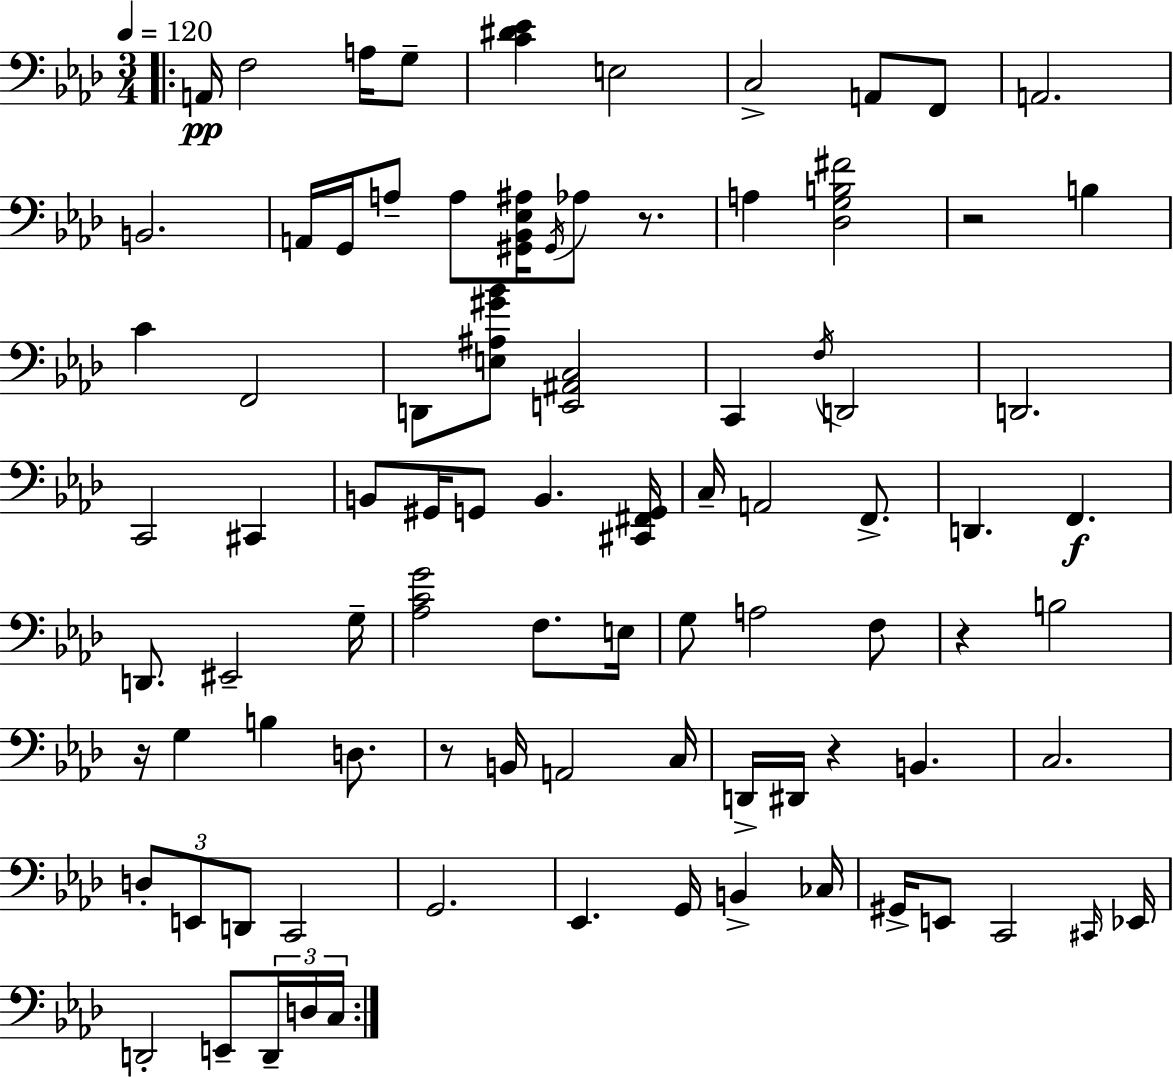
A2/s F3/h A3/s G3/e [C4,D#4,Eb4]/q E3/h C3/h A2/e F2/e A2/h. B2/h. A2/s G2/s A3/e A3/e [G#2,Bb2,Eb3,A#3]/s {G#2/s} Ab3/e R/e. A3/q [Db3,G3,B3,F#4]/h R/h B3/q C4/q F2/h D2/e [E3,A#3,G#4,Bb4]/e [E2,A#2,C3]/h C2/q {F3/s} D2/h D2/h. C2/h C#2/q B2/e G#2/s G2/e B2/q. [C#2,F#2,G2]/s C3/s A2/h F2/e. D2/q. F2/q. D2/e. E#2/h G3/s [Ab3,C4,G4]/h F3/e. E3/s G3/e A3/h F3/e R/q B3/h R/s G3/q B3/q D3/e. R/e B2/s A2/h C3/s D2/s D#2/s R/q B2/q. C3/h. 3(D3/e E2/e D2/e) C2/h G2/h. Eb2/q. G2/s B2/q Cb3/s G#2/s E2/e C2/h {C#2/s} Eb2/s D2/h E2/e 3(D2/s D3/s C3/s)